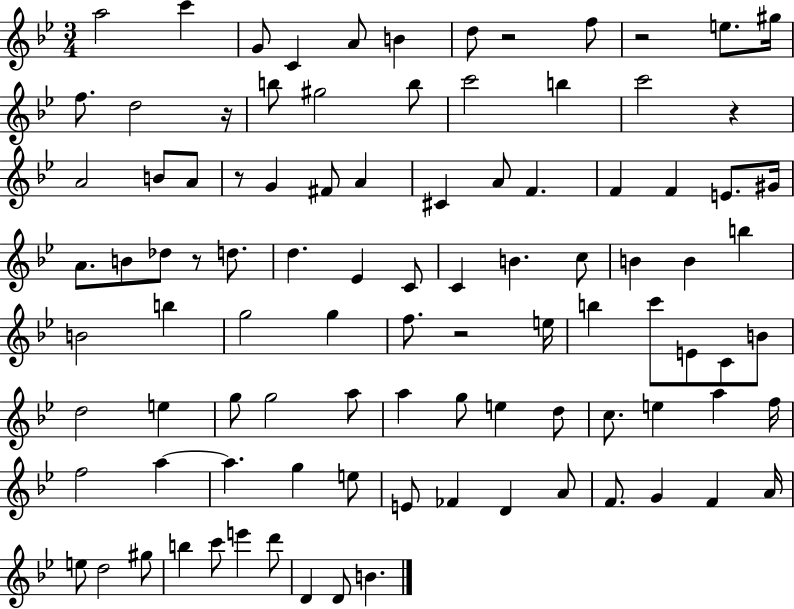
X:1
T:
M:3/4
L:1/8
K:Bb
a4 c'2 | G C2 A =B2 | d z4 f | z4 =e3/2 ^g/2 |
f3/2 d4 z/2 | =b ^g4 =b | c'4 =b2 | c'4 z2 |
A4 =B A | z G2 ^F A2 | ^C2 A F3 | F2 F2 =E3/2 ^G/2 |
A3/2 =B _d z =d3/2 | d3 E2 C | C2 =B3 c | =B2 =B2 =b2 |
=B4 =b2 | g4 g2 | f3/2 z4 =e/2 | =b2 c' =E C =B |
d4 =e2 | g g4 a | a2 g =e2 d | c3/2 =e2 a2 f/2 |
f4 a2- | a3 g2 =e | =E _F2 D2 A | F3/2 G2 F2 A/2 |
=e d4 ^g | =b2 c' =e'2 d' | D2 D =B3 |]